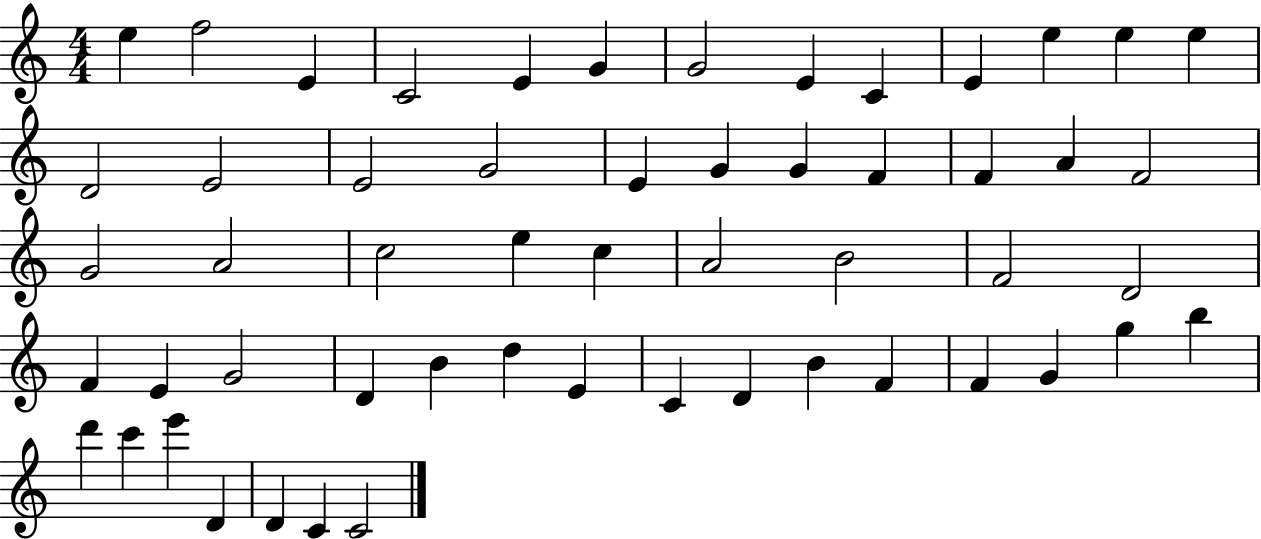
{
  \clef treble
  \numericTimeSignature
  \time 4/4
  \key c \major
  e''4 f''2 e'4 | c'2 e'4 g'4 | g'2 e'4 c'4 | e'4 e''4 e''4 e''4 | \break d'2 e'2 | e'2 g'2 | e'4 g'4 g'4 f'4 | f'4 a'4 f'2 | \break g'2 a'2 | c''2 e''4 c''4 | a'2 b'2 | f'2 d'2 | \break f'4 e'4 g'2 | d'4 b'4 d''4 e'4 | c'4 d'4 b'4 f'4 | f'4 g'4 g''4 b''4 | \break d'''4 c'''4 e'''4 d'4 | d'4 c'4 c'2 | \bar "|."
}